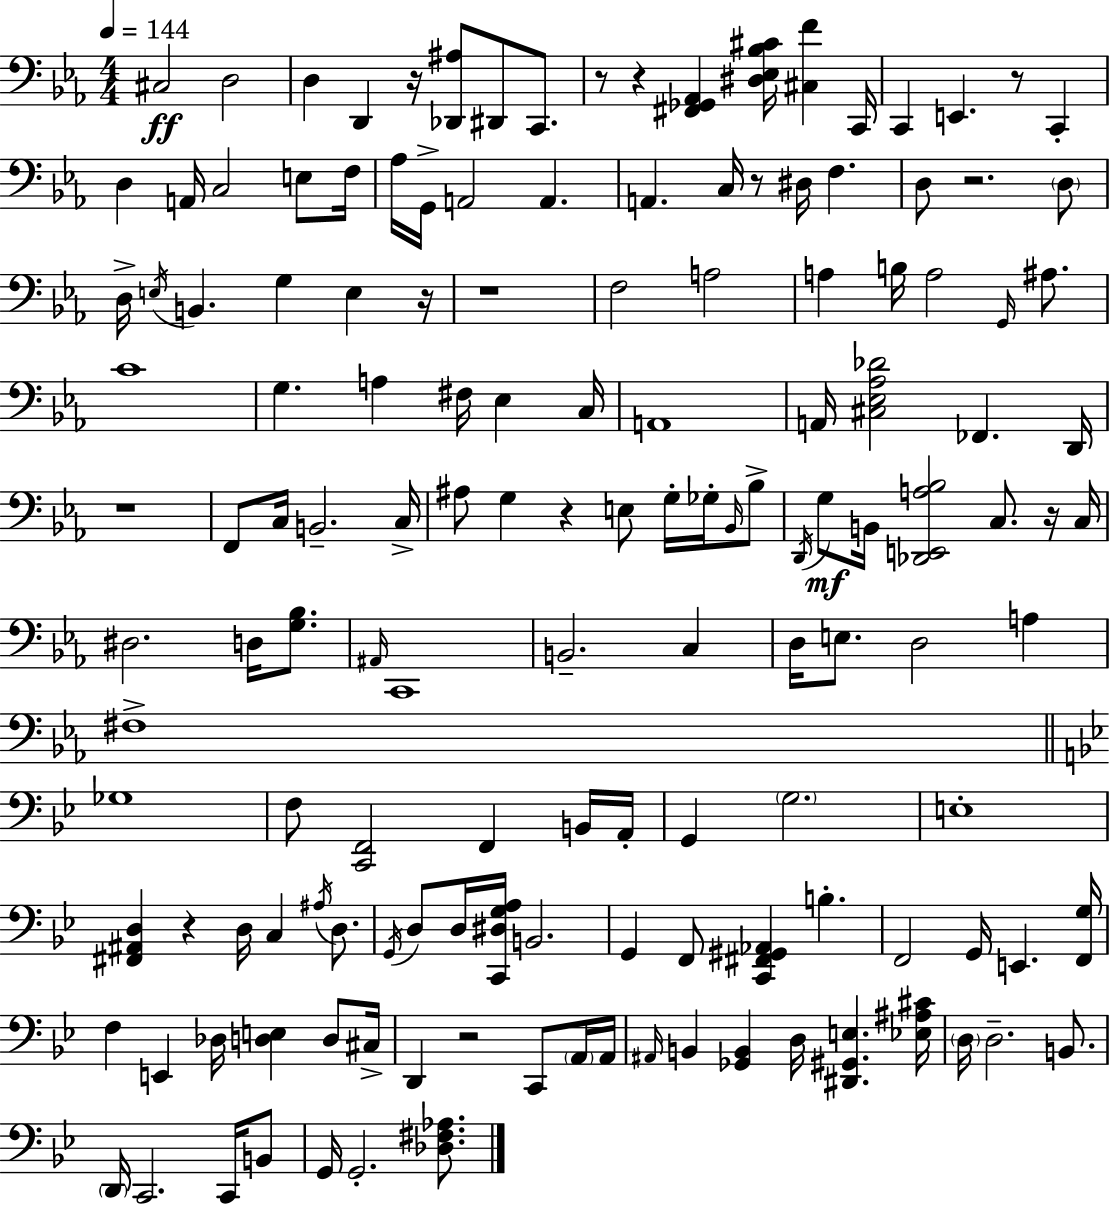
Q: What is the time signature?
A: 4/4